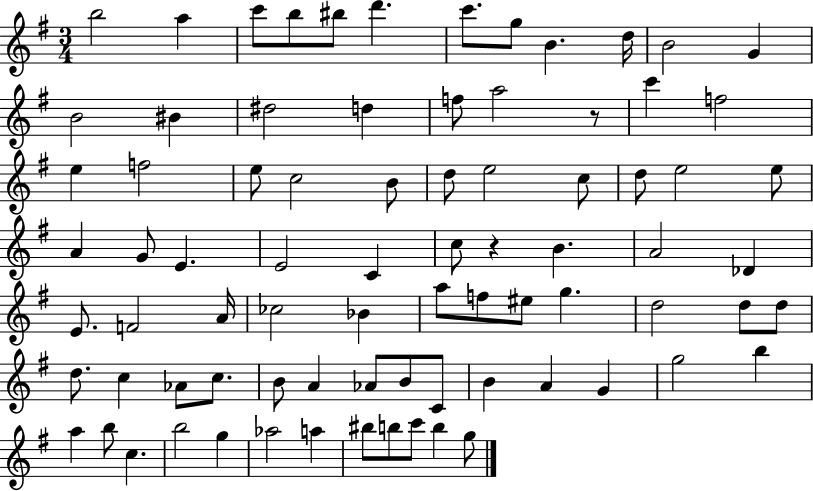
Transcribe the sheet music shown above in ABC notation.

X:1
T:
M:3/4
L:1/8
K:G
b4 a2 | c' b ^b d'3 | c'3/2 g B3 d/2 | B4 G2 |
B4 ^B2 | ^d4 =d2 | =f a4 z | c'2 =f4 |
e2 =f4 | e c4 B | d e4 c | d e4 e |
A2 G E3 | E4 C2 | c z2 B3 | A4 _D2 |
E3/2 =F4 A/2 | _c4 _B2 | a =f ^e g3 | d4 d d |
d3/2 c2 _A c3/2 | B A2 _A B C | B2 A2 G2 | g4 b2 |
a2 b c3 | b4 g2 | _a4 =a2 | ^b =b c' =b2 g |]